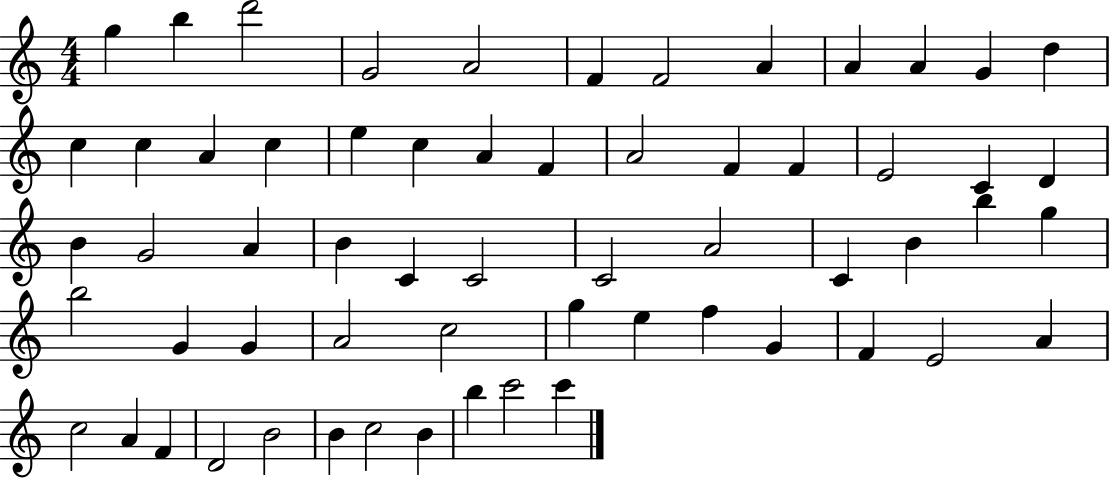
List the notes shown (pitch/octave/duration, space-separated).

G5/q B5/q D6/h G4/h A4/h F4/q F4/h A4/q A4/q A4/q G4/q D5/q C5/q C5/q A4/q C5/q E5/q C5/q A4/q F4/q A4/h F4/q F4/q E4/h C4/q D4/q B4/q G4/h A4/q B4/q C4/q C4/h C4/h A4/h C4/q B4/q B5/q G5/q B5/h G4/q G4/q A4/h C5/h G5/q E5/q F5/q G4/q F4/q E4/h A4/q C5/h A4/q F4/q D4/h B4/h B4/q C5/h B4/q B5/q C6/h C6/q